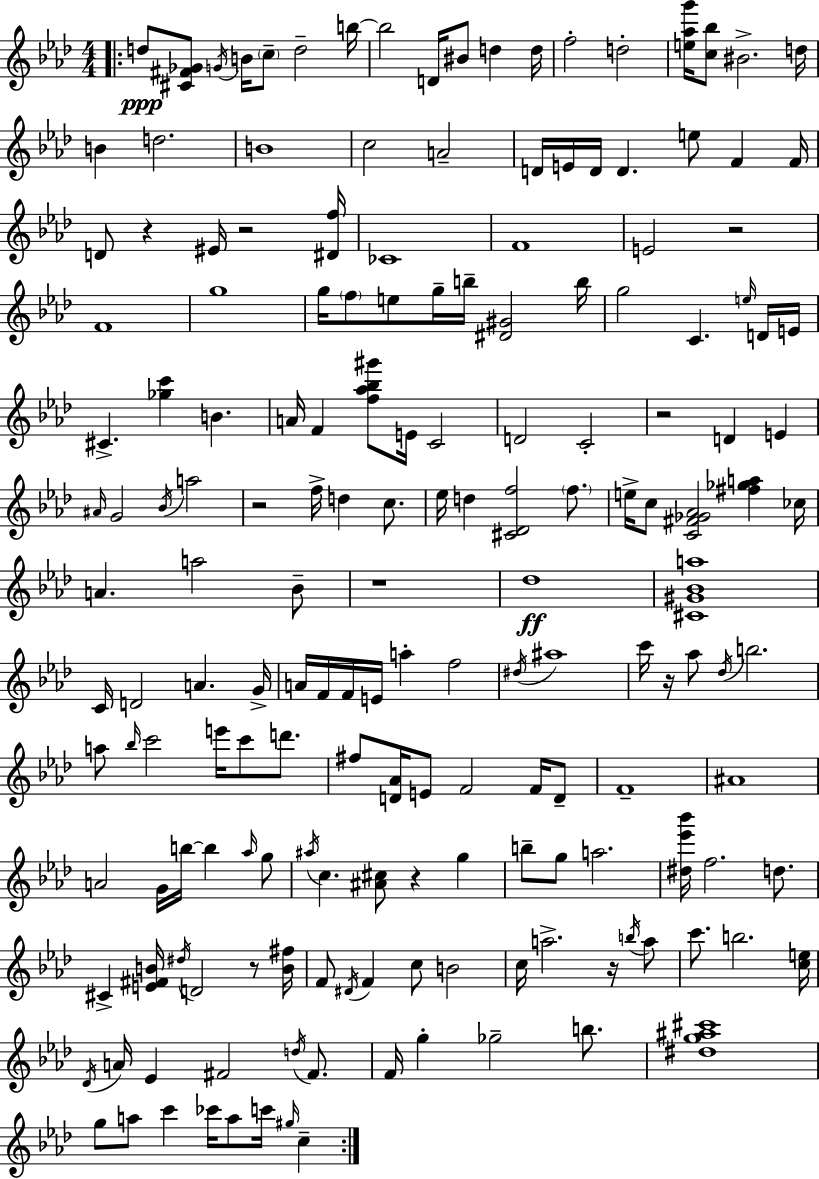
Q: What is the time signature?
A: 4/4